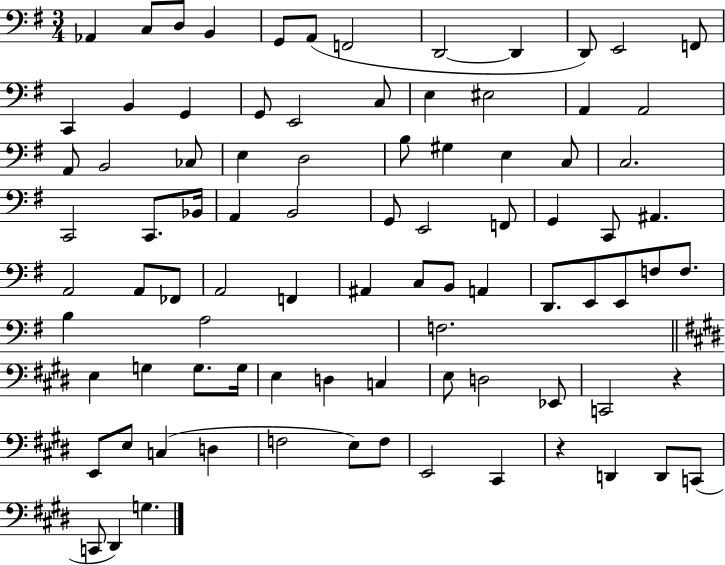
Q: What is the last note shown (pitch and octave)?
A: G3